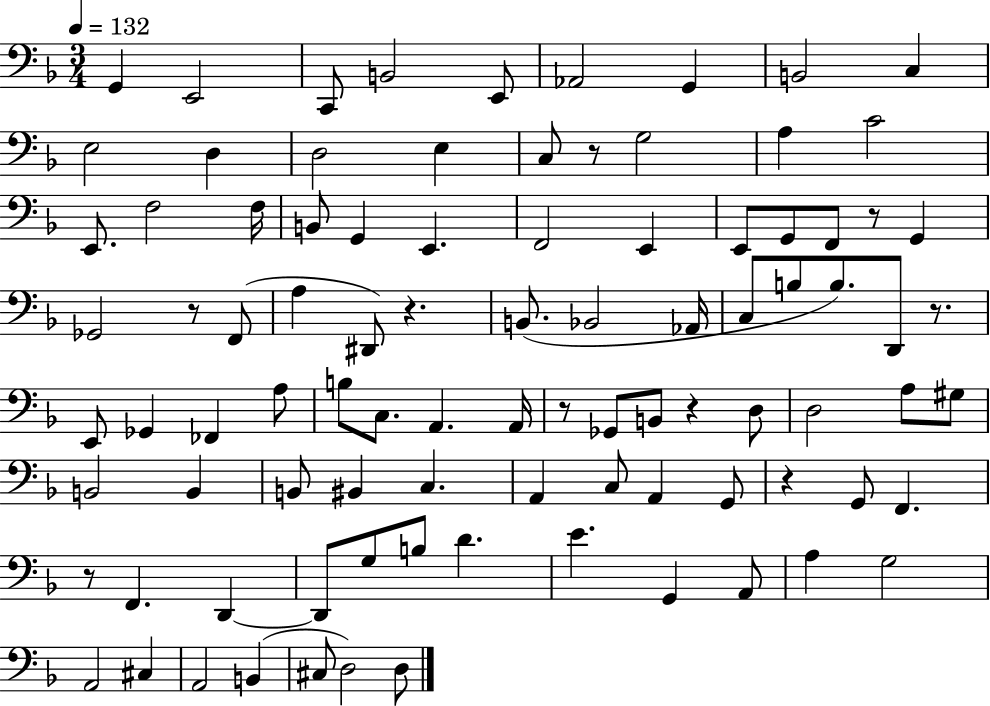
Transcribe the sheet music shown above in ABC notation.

X:1
T:
M:3/4
L:1/8
Q:1/4=132
K:F clef=bass
G,,2 E,,4 | C,, =B,,4 E,, | _A,,4 G,,2 | =B,,4 C,2 |
E,4 D,2 | D,4 E,2 | C, z G,4 | A,2 C4 |
E,,3/2 F,4 F,/2 | =B,, G,,2 E,,3 | F,,4 E,,2 | E,, G,, F,, z G,,2 |
_G,,4 z (F,, | A,2 ^D,,) z3 | (=B,,3/2 _B,,4 _A,,/2 | C, =B, =B,3/2) D,, z3/2 |
E,, _G,,2 _F,,2 A, | =B, C,3/2 A,,3 A,,/2 | z _G,, =B,, z2 D, | D,4 A, ^G, |
=B,,4 =B,,2 | =B,, ^B,,2 C,3 | A,,2 C, A,,2 G,, | z2 G,, F,,3 |
z F,,3 D,,2- | D,, G, =B, D3 | E3 G,,2 A,, | A,2 G,4 |
A,,4 ^C,2 | A,,4 (=B,,2 | ^C, D,4) D, |]